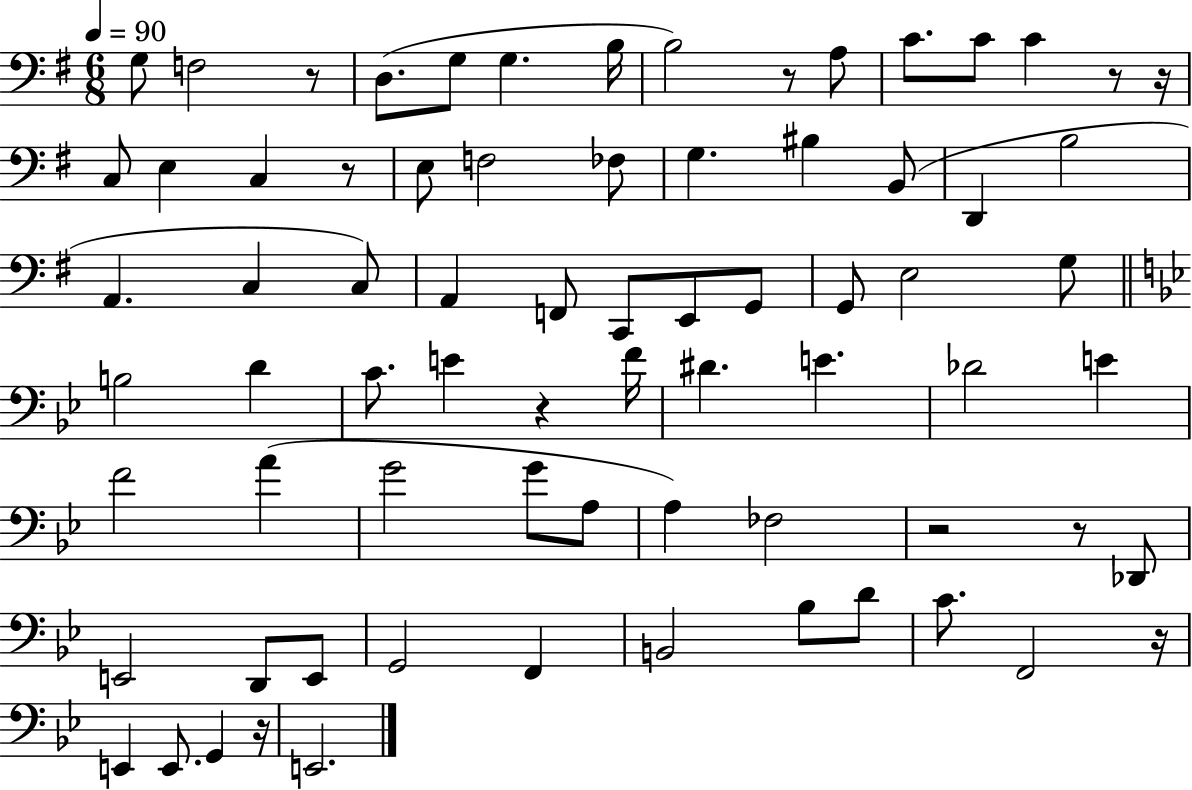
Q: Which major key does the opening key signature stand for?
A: G major